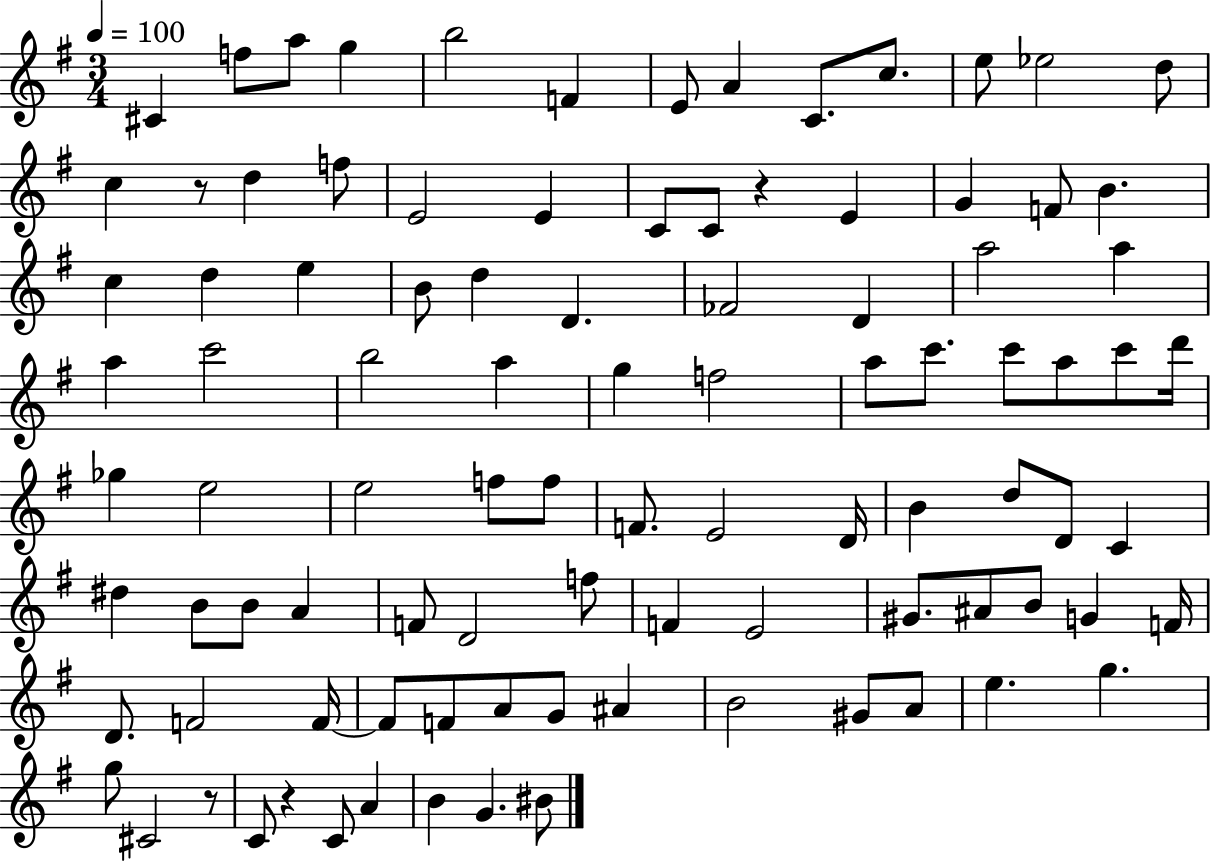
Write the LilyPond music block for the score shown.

{
  \clef treble
  \numericTimeSignature
  \time 3/4
  \key g \major
  \tempo 4 = 100
  cis'4 f''8 a''8 g''4 | b''2 f'4 | e'8 a'4 c'8. c''8. | e''8 ees''2 d''8 | \break c''4 r8 d''4 f''8 | e'2 e'4 | c'8 c'8 r4 e'4 | g'4 f'8 b'4. | \break c''4 d''4 e''4 | b'8 d''4 d'4. | fes'2 d'4 | a''2 a''4 | \break a''4 c'''2 | b''2 a''4 | g''4 f''2 | a''8 c'''8. c'''8 a''8 c'''8 d'''16 | \break ges''4 e''2 | e''2 f''8 f''8 | f'8. e'2 d'16 | b'4 d''8 d'8 c'4 | \break dis''4 b'8 b'8 a'4 | f'8 d'2 f''8 | f'4 e'2 | gis'8. ais'8 b'8 g'4 f'16 | \break d'8. f'2 f'16~ | f'8 f'8 a'8 g'8 ais'4 | b'2 gis'8 a'8 | e''4. g''4. | \break g''8 cis'2 r8 | c'8 r4 c'8 a'4 | b'4 g'4. bis'8 | \bar "|."
}